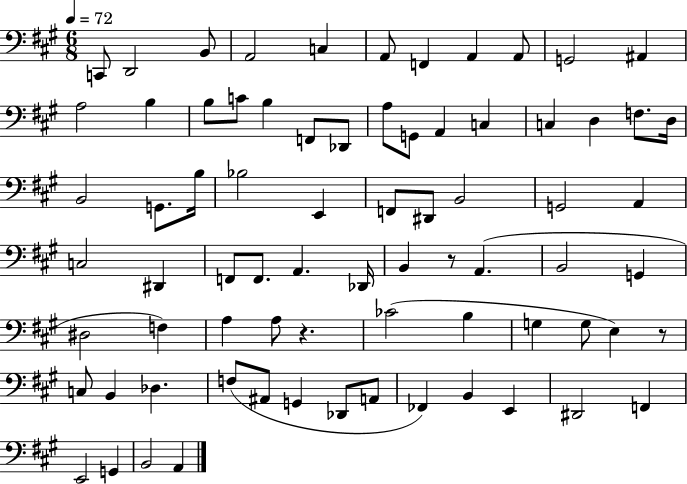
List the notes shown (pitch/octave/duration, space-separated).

C2/e D2/h B2/e A2/h C3/q A2/e F2/q A2/q A2/e G2/h A#2/q A3/h B3/q B3/e C4/e B3/q F2/e Db2/e A3/e G2/e A2/q C3/q C3/q D3/q F3/e. D3/s B2/h G2/e. B3/s Bb3/h E2/q F2/e D#2/e B2/h G2/h A2/q C3/h D#2/q F2/e F2/e. A2/q. Db2/s B2/q R/e A2/q. B2/h G2/q D#3/h F3/q A3/q A3/e R/q. Cb4/h B3/q G3/q G3/e E3/q R/e C3/e B2/q Db3/q. F3/e A#2/e G2/q Db2/e A2/e Fb2/q B2/q E2/q D#2/h F2/q E2/h G2/q B2/h A2/q